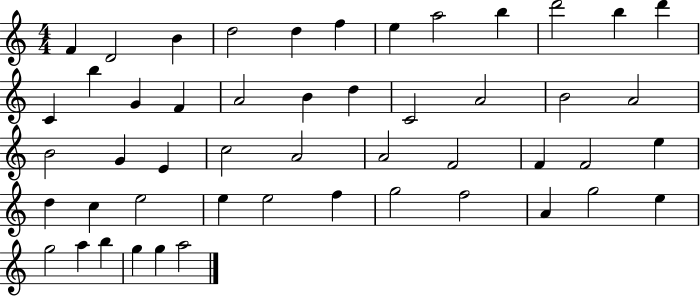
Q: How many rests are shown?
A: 0